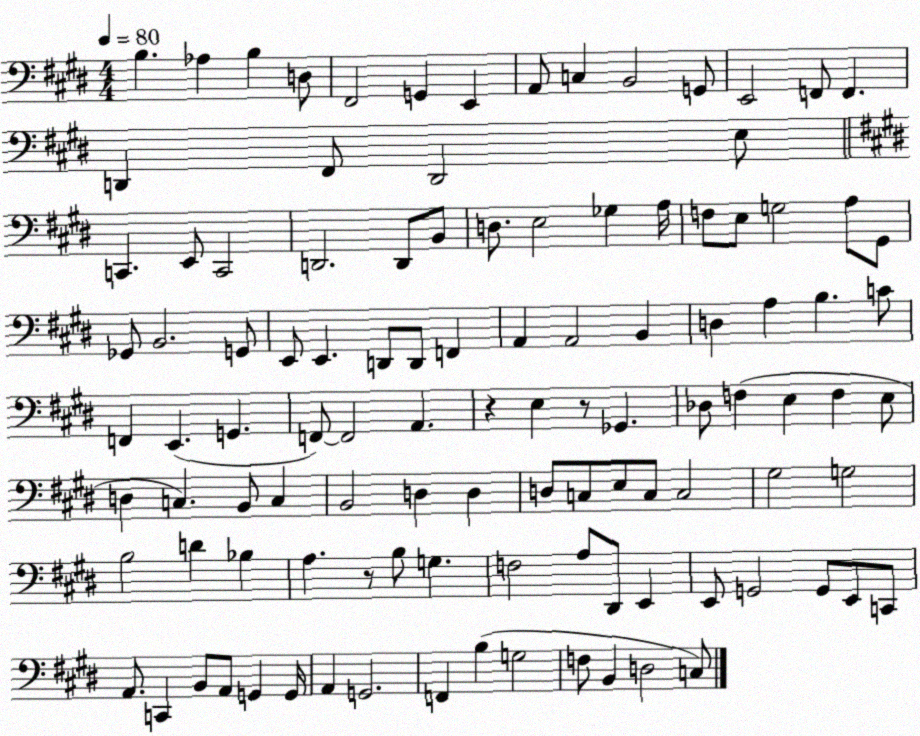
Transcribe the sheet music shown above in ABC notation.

X:1
T:
M:4/4
L:1/8
Q:1/4=80
K:E clef=bass
B,3 _A,2 B,2 =D, | F,,4 =G,,2 E,,2 | A,, =C,2 B,,4 =G,, | E,,4 =F,, =F,,3 |
=D,,2 F,, =D,,4 E, ||
K:E clef=bass
=C,,3 E,, =C,,4 | =D,,6 =D,, B,, | =D,3/2 E,4 _G,2 A,/2 | =F, E, =G,4 A, ^G,, |
_G,, B,,6 =G,, | E,, E,,3 =D,, =D,, =F,,2 | A,,2 A,,4 B,,2 | =D,2 A,2 B,3 =C |
=F,,2 (E,,3 =G,,3 | =F,,-) =F,,4 A,,3 | z2 E,2 z _G,,3 | _D, (=F,2 E,2 =F,2 E, |
=D,2 =C,3) B,, =C,2 | B,,4 =D,2 =D,2 | =D, =C, E, =C, =C,4 | G,4 =G,4 |
B,4 =D2 _B,2 | A,3 z B, =G,3 | =F,4 A, D,, E,,2 | E,, =G,,4 =G,, E,, =C,, |
A,,3/2 =C,,2 B,, A,, =G,,2 =G,,/2 | A,,2 =G,,6 | =F,,2 (B,2 =G,4 | =F, B,,2 =D,4 =C,) |]